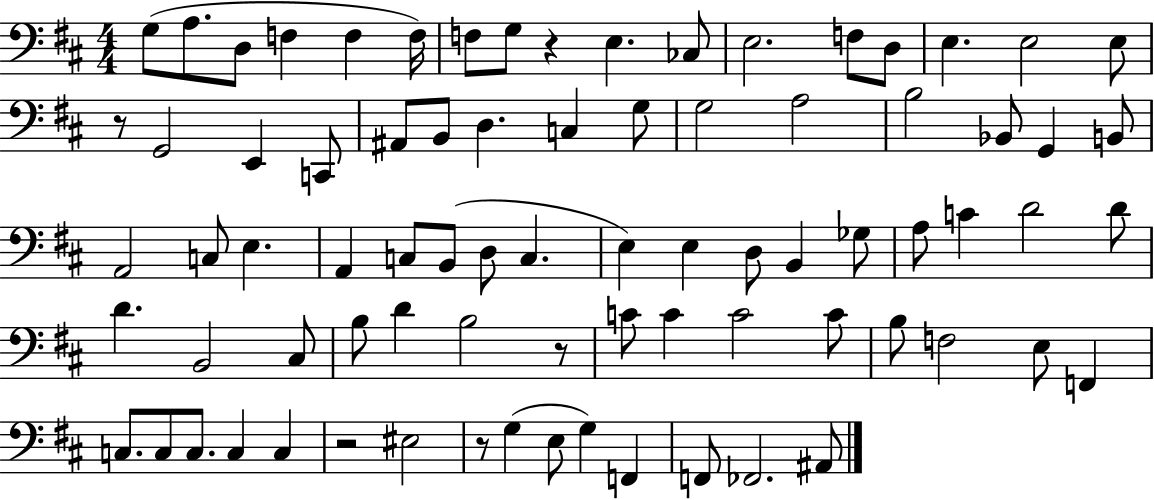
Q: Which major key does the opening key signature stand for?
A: D major